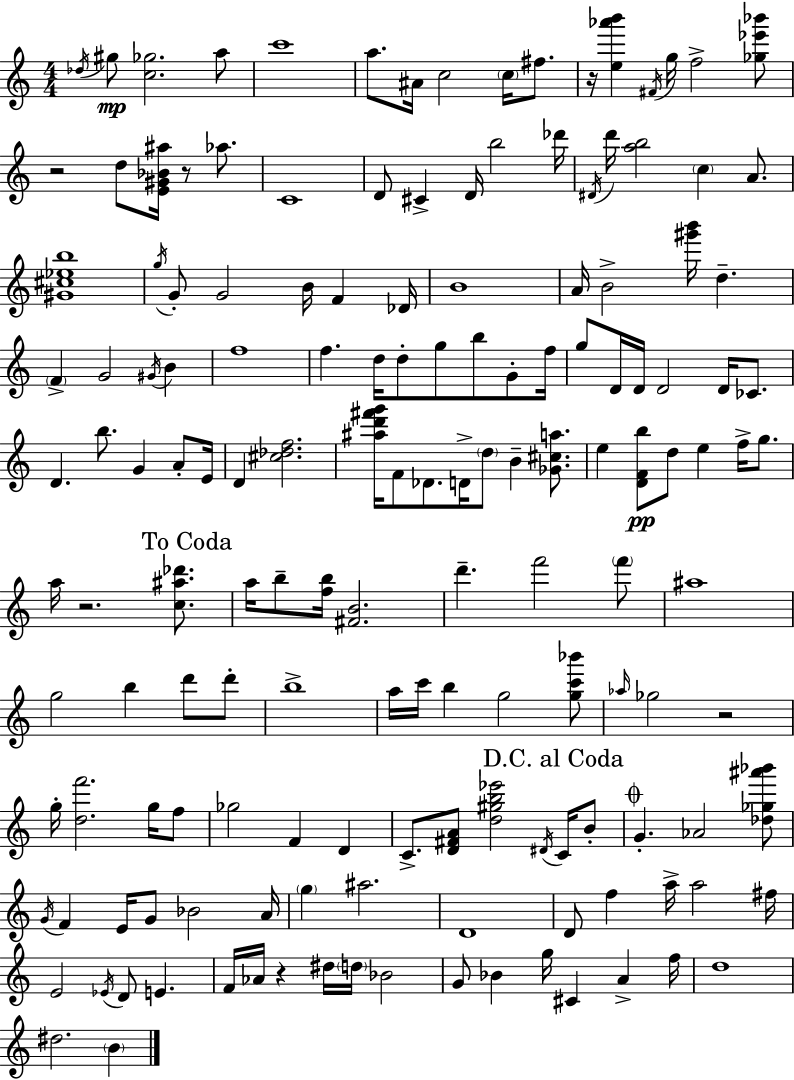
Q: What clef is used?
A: treble